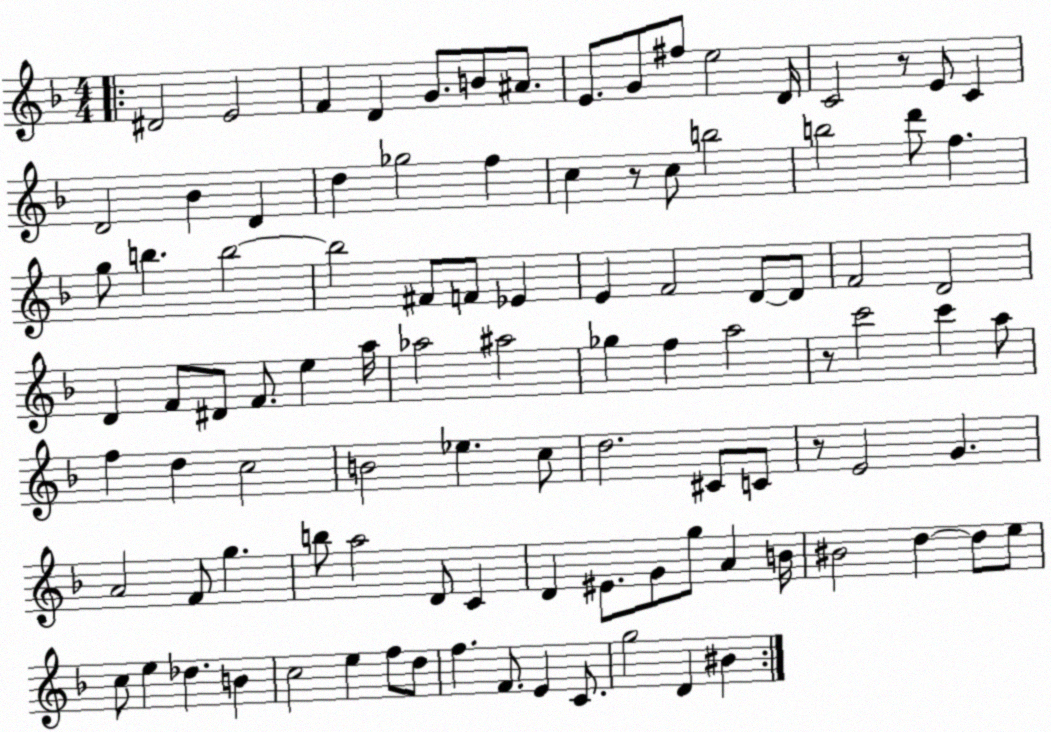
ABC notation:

X:1
T:
M:4/4
L:1/8
K:F
|: ^D4 E4 | F2 D2 G3/2 =B ^A3/2 | E3/2 G ^f e4 D/2 | C4 z E C2 |
D4 B2 D2 | d2 _g4 f2 | c2 z c =b4 | =b4 d' f3 |
g =b3 =b4- | =b4 ^F =F _E2 | E2 F4 D- D | F4 D4 |
D2 F ^D F3/2 e2 a/2 | _a4 ^a4 | _g2 f2 a4 | z c'4 c'2 a |
f2 d2 c4 | =B4 _e3 c | d6 ^C =C | z E4 G3 |
A4 F g3 | =b a4 D C2 | D2 ^E3/2 G g A2 =B/2 | ^B4 d2- d e |
c e2 _d3 =B2 | c4 e2 f d | f3 F3/2 E2 C3/2 | g4 D2 ^B2 :|